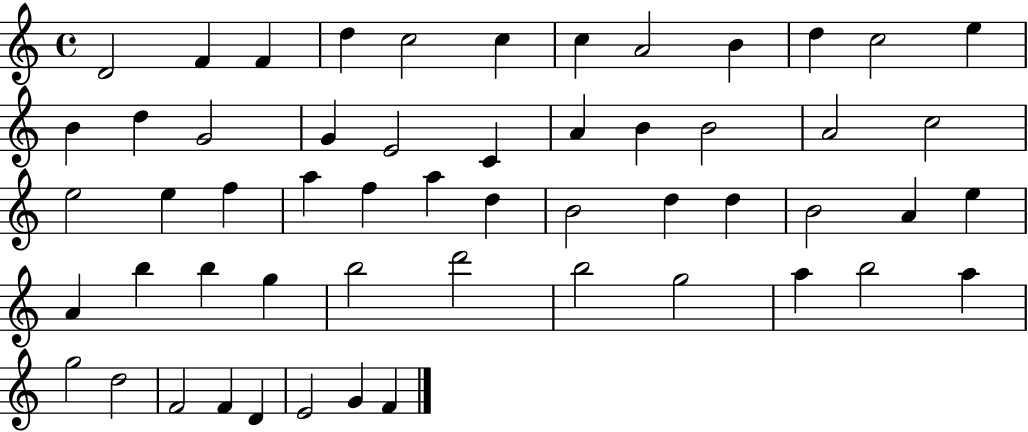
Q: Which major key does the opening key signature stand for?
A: C major